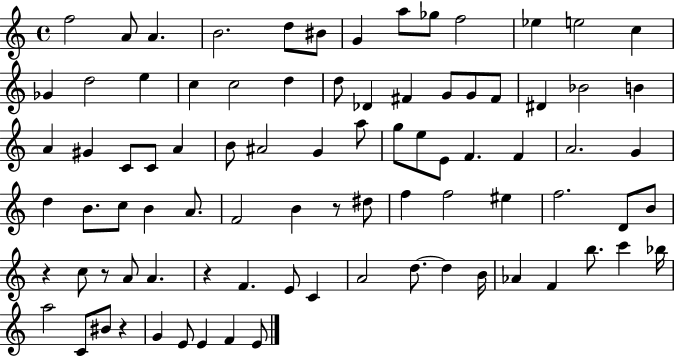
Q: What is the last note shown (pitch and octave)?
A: E4